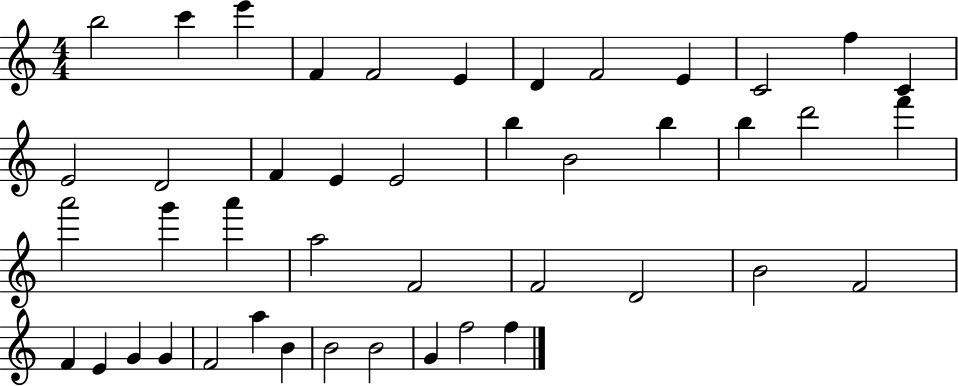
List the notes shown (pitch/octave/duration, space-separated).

B5/h C6/q E6/q F4/q F4/h E4/q D4/q F4/h E4/q C4/h F5/q C4/q E4/h D4/h F4/q E4/q E4/h B5/q B4/h B5/q B5/q D6/h F6/q A6/h G6/q A6/q A5/h F4/h F4/h D4/h B4/h F4/h F4/q E4/q G4/q G4/q F4/h A5/q B4/q B4/h B4/h G4/q F5/h F5/q